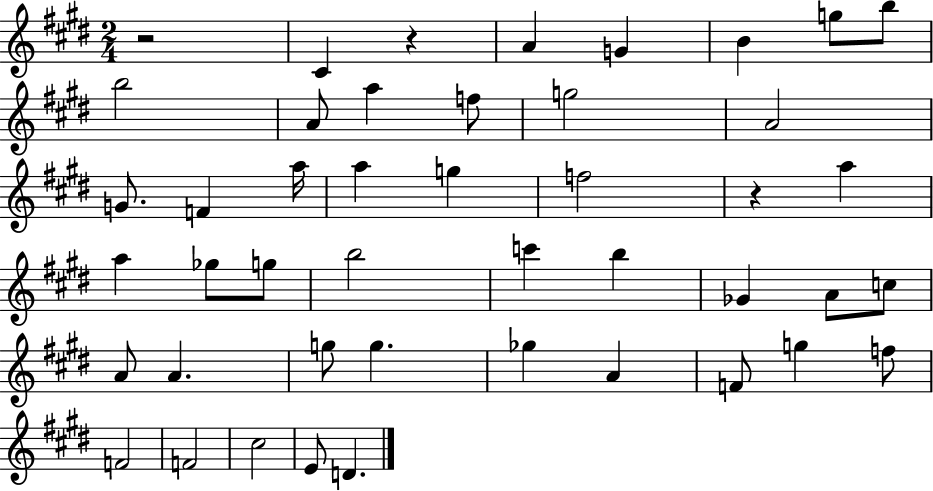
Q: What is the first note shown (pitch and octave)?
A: C#4